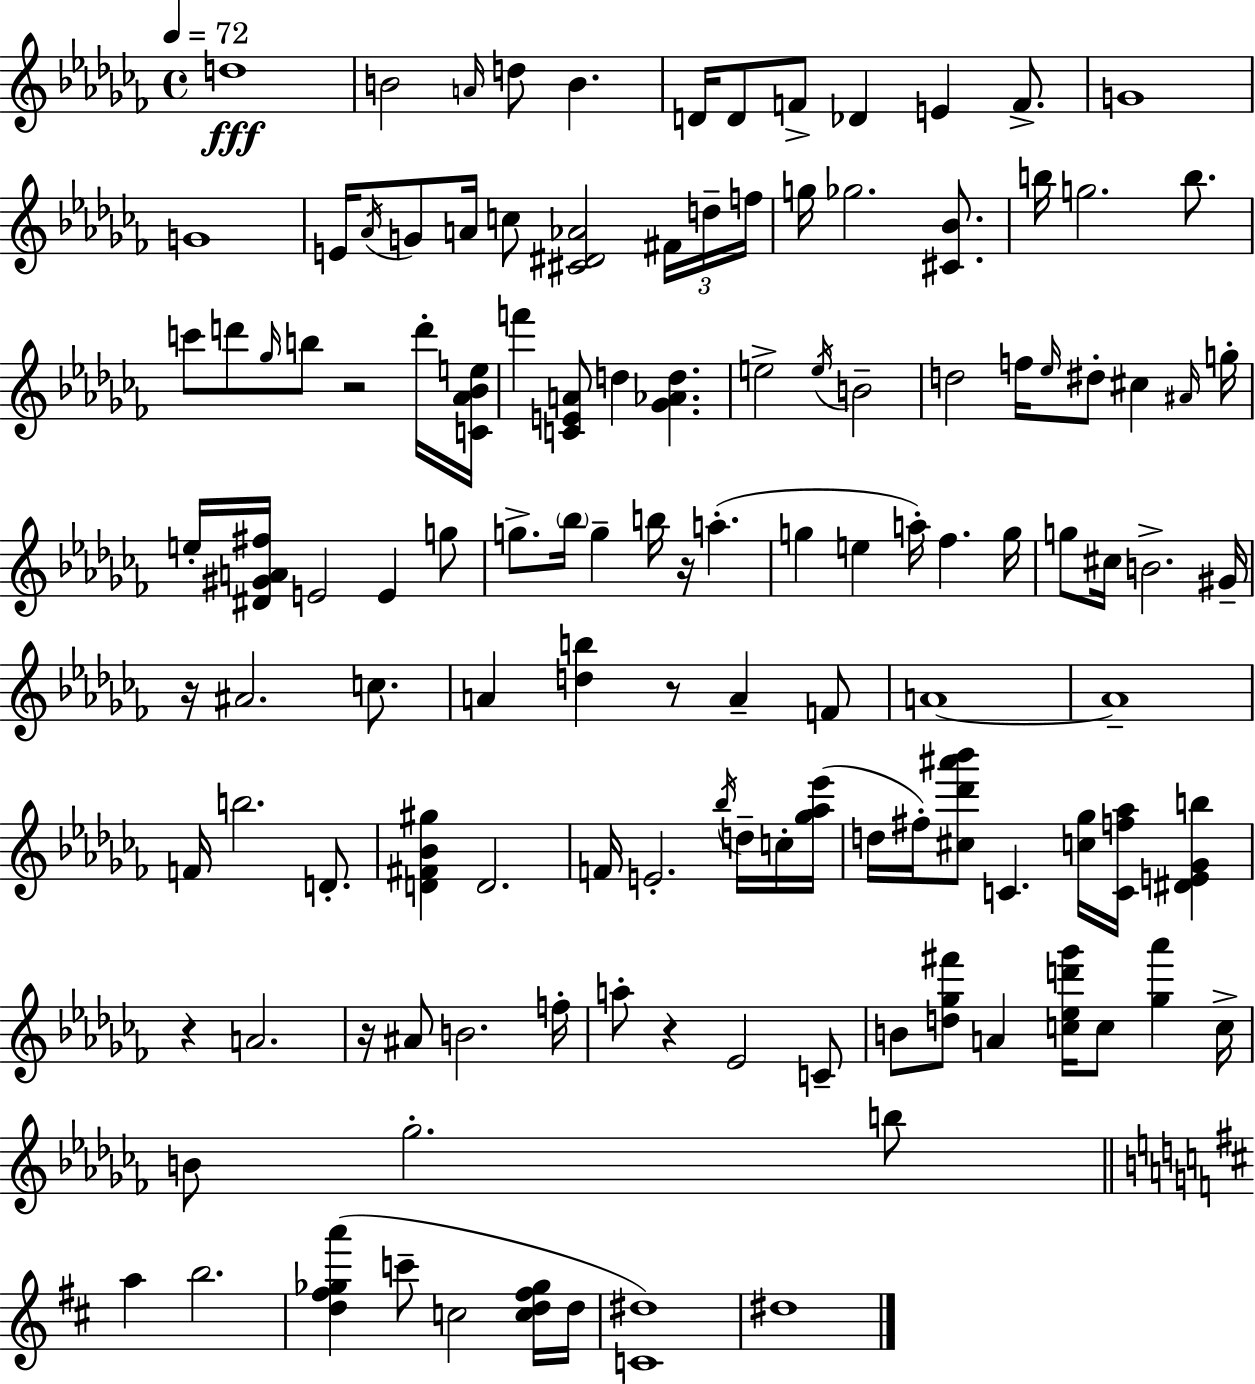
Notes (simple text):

D5/w B4/h {A4/s} D5/e B4/q. D4/s D4/e F4/e Db4/q E4/q F4/e. G4/w G4/w E4/s {Ab4/s} G4/e A4/s C5/e [C#4,D#4,Ab4]/h 3(F#4/s D5/s F5/s) G5/s Gb5/h. [C#4,Bb4]/e. B5/s G5/h. B5/e. C6/e D6/e {Gb5/s} B5/e R/h D6/s [C4,Ab4,Bb4,E5]/s F6/q [C4,E4,A4]/e D5/q [Gb4,Ab4,D5]/q. E5/h {E5/s} B4/h D5/h F5/s {Eb5/s} D#5/e C#5/q {A#4/s} G5/s E5/s [D#4,G#4,A4,F#5]/s E4/h E4/q G5/e G5/e. Bb5/s G5/q B5/s R/s A5/q. G5/q E5/q A5/s Fb5/q. G5/s G5/e C#5/s B4/h. G#4/s R/s A#4/h. C5/e. A4/q [D5,B5]/q R/e A4/q F4/e A4/w A4/w F4/s B5/h. D4/e. [D4,F#4,Bb4,G#5]/q D4/h. F4/s E4/h. {Bb5/s} D5/s C5/s [Gb5,Ab5,Eb6]/s D5/s F#5/s [C#5,Db6,A#6,Bb6]/e C4/q. [C5,Gb5]/s [C4,F5,Ab5]/s [D#4,E4,Gb4,B5]/q R/q A4/h. R/s A#4/e B4/h. F5/s A5/e R/q Eb4/h C4/e B4/e [D5,Gb5,F#6]/e A4/q [C5,Eb5,D6,Gb6]/s C5/e [Gb5,Ab6]/q C5/s B4/e Gb5/h. B5/e A5/q B5/h. [D5,F#5,Gb5,A6]/q C6/e C5/h [C5,D5,F#5,Gb5]/s D5/s [C4,D#5]/w D#5/w